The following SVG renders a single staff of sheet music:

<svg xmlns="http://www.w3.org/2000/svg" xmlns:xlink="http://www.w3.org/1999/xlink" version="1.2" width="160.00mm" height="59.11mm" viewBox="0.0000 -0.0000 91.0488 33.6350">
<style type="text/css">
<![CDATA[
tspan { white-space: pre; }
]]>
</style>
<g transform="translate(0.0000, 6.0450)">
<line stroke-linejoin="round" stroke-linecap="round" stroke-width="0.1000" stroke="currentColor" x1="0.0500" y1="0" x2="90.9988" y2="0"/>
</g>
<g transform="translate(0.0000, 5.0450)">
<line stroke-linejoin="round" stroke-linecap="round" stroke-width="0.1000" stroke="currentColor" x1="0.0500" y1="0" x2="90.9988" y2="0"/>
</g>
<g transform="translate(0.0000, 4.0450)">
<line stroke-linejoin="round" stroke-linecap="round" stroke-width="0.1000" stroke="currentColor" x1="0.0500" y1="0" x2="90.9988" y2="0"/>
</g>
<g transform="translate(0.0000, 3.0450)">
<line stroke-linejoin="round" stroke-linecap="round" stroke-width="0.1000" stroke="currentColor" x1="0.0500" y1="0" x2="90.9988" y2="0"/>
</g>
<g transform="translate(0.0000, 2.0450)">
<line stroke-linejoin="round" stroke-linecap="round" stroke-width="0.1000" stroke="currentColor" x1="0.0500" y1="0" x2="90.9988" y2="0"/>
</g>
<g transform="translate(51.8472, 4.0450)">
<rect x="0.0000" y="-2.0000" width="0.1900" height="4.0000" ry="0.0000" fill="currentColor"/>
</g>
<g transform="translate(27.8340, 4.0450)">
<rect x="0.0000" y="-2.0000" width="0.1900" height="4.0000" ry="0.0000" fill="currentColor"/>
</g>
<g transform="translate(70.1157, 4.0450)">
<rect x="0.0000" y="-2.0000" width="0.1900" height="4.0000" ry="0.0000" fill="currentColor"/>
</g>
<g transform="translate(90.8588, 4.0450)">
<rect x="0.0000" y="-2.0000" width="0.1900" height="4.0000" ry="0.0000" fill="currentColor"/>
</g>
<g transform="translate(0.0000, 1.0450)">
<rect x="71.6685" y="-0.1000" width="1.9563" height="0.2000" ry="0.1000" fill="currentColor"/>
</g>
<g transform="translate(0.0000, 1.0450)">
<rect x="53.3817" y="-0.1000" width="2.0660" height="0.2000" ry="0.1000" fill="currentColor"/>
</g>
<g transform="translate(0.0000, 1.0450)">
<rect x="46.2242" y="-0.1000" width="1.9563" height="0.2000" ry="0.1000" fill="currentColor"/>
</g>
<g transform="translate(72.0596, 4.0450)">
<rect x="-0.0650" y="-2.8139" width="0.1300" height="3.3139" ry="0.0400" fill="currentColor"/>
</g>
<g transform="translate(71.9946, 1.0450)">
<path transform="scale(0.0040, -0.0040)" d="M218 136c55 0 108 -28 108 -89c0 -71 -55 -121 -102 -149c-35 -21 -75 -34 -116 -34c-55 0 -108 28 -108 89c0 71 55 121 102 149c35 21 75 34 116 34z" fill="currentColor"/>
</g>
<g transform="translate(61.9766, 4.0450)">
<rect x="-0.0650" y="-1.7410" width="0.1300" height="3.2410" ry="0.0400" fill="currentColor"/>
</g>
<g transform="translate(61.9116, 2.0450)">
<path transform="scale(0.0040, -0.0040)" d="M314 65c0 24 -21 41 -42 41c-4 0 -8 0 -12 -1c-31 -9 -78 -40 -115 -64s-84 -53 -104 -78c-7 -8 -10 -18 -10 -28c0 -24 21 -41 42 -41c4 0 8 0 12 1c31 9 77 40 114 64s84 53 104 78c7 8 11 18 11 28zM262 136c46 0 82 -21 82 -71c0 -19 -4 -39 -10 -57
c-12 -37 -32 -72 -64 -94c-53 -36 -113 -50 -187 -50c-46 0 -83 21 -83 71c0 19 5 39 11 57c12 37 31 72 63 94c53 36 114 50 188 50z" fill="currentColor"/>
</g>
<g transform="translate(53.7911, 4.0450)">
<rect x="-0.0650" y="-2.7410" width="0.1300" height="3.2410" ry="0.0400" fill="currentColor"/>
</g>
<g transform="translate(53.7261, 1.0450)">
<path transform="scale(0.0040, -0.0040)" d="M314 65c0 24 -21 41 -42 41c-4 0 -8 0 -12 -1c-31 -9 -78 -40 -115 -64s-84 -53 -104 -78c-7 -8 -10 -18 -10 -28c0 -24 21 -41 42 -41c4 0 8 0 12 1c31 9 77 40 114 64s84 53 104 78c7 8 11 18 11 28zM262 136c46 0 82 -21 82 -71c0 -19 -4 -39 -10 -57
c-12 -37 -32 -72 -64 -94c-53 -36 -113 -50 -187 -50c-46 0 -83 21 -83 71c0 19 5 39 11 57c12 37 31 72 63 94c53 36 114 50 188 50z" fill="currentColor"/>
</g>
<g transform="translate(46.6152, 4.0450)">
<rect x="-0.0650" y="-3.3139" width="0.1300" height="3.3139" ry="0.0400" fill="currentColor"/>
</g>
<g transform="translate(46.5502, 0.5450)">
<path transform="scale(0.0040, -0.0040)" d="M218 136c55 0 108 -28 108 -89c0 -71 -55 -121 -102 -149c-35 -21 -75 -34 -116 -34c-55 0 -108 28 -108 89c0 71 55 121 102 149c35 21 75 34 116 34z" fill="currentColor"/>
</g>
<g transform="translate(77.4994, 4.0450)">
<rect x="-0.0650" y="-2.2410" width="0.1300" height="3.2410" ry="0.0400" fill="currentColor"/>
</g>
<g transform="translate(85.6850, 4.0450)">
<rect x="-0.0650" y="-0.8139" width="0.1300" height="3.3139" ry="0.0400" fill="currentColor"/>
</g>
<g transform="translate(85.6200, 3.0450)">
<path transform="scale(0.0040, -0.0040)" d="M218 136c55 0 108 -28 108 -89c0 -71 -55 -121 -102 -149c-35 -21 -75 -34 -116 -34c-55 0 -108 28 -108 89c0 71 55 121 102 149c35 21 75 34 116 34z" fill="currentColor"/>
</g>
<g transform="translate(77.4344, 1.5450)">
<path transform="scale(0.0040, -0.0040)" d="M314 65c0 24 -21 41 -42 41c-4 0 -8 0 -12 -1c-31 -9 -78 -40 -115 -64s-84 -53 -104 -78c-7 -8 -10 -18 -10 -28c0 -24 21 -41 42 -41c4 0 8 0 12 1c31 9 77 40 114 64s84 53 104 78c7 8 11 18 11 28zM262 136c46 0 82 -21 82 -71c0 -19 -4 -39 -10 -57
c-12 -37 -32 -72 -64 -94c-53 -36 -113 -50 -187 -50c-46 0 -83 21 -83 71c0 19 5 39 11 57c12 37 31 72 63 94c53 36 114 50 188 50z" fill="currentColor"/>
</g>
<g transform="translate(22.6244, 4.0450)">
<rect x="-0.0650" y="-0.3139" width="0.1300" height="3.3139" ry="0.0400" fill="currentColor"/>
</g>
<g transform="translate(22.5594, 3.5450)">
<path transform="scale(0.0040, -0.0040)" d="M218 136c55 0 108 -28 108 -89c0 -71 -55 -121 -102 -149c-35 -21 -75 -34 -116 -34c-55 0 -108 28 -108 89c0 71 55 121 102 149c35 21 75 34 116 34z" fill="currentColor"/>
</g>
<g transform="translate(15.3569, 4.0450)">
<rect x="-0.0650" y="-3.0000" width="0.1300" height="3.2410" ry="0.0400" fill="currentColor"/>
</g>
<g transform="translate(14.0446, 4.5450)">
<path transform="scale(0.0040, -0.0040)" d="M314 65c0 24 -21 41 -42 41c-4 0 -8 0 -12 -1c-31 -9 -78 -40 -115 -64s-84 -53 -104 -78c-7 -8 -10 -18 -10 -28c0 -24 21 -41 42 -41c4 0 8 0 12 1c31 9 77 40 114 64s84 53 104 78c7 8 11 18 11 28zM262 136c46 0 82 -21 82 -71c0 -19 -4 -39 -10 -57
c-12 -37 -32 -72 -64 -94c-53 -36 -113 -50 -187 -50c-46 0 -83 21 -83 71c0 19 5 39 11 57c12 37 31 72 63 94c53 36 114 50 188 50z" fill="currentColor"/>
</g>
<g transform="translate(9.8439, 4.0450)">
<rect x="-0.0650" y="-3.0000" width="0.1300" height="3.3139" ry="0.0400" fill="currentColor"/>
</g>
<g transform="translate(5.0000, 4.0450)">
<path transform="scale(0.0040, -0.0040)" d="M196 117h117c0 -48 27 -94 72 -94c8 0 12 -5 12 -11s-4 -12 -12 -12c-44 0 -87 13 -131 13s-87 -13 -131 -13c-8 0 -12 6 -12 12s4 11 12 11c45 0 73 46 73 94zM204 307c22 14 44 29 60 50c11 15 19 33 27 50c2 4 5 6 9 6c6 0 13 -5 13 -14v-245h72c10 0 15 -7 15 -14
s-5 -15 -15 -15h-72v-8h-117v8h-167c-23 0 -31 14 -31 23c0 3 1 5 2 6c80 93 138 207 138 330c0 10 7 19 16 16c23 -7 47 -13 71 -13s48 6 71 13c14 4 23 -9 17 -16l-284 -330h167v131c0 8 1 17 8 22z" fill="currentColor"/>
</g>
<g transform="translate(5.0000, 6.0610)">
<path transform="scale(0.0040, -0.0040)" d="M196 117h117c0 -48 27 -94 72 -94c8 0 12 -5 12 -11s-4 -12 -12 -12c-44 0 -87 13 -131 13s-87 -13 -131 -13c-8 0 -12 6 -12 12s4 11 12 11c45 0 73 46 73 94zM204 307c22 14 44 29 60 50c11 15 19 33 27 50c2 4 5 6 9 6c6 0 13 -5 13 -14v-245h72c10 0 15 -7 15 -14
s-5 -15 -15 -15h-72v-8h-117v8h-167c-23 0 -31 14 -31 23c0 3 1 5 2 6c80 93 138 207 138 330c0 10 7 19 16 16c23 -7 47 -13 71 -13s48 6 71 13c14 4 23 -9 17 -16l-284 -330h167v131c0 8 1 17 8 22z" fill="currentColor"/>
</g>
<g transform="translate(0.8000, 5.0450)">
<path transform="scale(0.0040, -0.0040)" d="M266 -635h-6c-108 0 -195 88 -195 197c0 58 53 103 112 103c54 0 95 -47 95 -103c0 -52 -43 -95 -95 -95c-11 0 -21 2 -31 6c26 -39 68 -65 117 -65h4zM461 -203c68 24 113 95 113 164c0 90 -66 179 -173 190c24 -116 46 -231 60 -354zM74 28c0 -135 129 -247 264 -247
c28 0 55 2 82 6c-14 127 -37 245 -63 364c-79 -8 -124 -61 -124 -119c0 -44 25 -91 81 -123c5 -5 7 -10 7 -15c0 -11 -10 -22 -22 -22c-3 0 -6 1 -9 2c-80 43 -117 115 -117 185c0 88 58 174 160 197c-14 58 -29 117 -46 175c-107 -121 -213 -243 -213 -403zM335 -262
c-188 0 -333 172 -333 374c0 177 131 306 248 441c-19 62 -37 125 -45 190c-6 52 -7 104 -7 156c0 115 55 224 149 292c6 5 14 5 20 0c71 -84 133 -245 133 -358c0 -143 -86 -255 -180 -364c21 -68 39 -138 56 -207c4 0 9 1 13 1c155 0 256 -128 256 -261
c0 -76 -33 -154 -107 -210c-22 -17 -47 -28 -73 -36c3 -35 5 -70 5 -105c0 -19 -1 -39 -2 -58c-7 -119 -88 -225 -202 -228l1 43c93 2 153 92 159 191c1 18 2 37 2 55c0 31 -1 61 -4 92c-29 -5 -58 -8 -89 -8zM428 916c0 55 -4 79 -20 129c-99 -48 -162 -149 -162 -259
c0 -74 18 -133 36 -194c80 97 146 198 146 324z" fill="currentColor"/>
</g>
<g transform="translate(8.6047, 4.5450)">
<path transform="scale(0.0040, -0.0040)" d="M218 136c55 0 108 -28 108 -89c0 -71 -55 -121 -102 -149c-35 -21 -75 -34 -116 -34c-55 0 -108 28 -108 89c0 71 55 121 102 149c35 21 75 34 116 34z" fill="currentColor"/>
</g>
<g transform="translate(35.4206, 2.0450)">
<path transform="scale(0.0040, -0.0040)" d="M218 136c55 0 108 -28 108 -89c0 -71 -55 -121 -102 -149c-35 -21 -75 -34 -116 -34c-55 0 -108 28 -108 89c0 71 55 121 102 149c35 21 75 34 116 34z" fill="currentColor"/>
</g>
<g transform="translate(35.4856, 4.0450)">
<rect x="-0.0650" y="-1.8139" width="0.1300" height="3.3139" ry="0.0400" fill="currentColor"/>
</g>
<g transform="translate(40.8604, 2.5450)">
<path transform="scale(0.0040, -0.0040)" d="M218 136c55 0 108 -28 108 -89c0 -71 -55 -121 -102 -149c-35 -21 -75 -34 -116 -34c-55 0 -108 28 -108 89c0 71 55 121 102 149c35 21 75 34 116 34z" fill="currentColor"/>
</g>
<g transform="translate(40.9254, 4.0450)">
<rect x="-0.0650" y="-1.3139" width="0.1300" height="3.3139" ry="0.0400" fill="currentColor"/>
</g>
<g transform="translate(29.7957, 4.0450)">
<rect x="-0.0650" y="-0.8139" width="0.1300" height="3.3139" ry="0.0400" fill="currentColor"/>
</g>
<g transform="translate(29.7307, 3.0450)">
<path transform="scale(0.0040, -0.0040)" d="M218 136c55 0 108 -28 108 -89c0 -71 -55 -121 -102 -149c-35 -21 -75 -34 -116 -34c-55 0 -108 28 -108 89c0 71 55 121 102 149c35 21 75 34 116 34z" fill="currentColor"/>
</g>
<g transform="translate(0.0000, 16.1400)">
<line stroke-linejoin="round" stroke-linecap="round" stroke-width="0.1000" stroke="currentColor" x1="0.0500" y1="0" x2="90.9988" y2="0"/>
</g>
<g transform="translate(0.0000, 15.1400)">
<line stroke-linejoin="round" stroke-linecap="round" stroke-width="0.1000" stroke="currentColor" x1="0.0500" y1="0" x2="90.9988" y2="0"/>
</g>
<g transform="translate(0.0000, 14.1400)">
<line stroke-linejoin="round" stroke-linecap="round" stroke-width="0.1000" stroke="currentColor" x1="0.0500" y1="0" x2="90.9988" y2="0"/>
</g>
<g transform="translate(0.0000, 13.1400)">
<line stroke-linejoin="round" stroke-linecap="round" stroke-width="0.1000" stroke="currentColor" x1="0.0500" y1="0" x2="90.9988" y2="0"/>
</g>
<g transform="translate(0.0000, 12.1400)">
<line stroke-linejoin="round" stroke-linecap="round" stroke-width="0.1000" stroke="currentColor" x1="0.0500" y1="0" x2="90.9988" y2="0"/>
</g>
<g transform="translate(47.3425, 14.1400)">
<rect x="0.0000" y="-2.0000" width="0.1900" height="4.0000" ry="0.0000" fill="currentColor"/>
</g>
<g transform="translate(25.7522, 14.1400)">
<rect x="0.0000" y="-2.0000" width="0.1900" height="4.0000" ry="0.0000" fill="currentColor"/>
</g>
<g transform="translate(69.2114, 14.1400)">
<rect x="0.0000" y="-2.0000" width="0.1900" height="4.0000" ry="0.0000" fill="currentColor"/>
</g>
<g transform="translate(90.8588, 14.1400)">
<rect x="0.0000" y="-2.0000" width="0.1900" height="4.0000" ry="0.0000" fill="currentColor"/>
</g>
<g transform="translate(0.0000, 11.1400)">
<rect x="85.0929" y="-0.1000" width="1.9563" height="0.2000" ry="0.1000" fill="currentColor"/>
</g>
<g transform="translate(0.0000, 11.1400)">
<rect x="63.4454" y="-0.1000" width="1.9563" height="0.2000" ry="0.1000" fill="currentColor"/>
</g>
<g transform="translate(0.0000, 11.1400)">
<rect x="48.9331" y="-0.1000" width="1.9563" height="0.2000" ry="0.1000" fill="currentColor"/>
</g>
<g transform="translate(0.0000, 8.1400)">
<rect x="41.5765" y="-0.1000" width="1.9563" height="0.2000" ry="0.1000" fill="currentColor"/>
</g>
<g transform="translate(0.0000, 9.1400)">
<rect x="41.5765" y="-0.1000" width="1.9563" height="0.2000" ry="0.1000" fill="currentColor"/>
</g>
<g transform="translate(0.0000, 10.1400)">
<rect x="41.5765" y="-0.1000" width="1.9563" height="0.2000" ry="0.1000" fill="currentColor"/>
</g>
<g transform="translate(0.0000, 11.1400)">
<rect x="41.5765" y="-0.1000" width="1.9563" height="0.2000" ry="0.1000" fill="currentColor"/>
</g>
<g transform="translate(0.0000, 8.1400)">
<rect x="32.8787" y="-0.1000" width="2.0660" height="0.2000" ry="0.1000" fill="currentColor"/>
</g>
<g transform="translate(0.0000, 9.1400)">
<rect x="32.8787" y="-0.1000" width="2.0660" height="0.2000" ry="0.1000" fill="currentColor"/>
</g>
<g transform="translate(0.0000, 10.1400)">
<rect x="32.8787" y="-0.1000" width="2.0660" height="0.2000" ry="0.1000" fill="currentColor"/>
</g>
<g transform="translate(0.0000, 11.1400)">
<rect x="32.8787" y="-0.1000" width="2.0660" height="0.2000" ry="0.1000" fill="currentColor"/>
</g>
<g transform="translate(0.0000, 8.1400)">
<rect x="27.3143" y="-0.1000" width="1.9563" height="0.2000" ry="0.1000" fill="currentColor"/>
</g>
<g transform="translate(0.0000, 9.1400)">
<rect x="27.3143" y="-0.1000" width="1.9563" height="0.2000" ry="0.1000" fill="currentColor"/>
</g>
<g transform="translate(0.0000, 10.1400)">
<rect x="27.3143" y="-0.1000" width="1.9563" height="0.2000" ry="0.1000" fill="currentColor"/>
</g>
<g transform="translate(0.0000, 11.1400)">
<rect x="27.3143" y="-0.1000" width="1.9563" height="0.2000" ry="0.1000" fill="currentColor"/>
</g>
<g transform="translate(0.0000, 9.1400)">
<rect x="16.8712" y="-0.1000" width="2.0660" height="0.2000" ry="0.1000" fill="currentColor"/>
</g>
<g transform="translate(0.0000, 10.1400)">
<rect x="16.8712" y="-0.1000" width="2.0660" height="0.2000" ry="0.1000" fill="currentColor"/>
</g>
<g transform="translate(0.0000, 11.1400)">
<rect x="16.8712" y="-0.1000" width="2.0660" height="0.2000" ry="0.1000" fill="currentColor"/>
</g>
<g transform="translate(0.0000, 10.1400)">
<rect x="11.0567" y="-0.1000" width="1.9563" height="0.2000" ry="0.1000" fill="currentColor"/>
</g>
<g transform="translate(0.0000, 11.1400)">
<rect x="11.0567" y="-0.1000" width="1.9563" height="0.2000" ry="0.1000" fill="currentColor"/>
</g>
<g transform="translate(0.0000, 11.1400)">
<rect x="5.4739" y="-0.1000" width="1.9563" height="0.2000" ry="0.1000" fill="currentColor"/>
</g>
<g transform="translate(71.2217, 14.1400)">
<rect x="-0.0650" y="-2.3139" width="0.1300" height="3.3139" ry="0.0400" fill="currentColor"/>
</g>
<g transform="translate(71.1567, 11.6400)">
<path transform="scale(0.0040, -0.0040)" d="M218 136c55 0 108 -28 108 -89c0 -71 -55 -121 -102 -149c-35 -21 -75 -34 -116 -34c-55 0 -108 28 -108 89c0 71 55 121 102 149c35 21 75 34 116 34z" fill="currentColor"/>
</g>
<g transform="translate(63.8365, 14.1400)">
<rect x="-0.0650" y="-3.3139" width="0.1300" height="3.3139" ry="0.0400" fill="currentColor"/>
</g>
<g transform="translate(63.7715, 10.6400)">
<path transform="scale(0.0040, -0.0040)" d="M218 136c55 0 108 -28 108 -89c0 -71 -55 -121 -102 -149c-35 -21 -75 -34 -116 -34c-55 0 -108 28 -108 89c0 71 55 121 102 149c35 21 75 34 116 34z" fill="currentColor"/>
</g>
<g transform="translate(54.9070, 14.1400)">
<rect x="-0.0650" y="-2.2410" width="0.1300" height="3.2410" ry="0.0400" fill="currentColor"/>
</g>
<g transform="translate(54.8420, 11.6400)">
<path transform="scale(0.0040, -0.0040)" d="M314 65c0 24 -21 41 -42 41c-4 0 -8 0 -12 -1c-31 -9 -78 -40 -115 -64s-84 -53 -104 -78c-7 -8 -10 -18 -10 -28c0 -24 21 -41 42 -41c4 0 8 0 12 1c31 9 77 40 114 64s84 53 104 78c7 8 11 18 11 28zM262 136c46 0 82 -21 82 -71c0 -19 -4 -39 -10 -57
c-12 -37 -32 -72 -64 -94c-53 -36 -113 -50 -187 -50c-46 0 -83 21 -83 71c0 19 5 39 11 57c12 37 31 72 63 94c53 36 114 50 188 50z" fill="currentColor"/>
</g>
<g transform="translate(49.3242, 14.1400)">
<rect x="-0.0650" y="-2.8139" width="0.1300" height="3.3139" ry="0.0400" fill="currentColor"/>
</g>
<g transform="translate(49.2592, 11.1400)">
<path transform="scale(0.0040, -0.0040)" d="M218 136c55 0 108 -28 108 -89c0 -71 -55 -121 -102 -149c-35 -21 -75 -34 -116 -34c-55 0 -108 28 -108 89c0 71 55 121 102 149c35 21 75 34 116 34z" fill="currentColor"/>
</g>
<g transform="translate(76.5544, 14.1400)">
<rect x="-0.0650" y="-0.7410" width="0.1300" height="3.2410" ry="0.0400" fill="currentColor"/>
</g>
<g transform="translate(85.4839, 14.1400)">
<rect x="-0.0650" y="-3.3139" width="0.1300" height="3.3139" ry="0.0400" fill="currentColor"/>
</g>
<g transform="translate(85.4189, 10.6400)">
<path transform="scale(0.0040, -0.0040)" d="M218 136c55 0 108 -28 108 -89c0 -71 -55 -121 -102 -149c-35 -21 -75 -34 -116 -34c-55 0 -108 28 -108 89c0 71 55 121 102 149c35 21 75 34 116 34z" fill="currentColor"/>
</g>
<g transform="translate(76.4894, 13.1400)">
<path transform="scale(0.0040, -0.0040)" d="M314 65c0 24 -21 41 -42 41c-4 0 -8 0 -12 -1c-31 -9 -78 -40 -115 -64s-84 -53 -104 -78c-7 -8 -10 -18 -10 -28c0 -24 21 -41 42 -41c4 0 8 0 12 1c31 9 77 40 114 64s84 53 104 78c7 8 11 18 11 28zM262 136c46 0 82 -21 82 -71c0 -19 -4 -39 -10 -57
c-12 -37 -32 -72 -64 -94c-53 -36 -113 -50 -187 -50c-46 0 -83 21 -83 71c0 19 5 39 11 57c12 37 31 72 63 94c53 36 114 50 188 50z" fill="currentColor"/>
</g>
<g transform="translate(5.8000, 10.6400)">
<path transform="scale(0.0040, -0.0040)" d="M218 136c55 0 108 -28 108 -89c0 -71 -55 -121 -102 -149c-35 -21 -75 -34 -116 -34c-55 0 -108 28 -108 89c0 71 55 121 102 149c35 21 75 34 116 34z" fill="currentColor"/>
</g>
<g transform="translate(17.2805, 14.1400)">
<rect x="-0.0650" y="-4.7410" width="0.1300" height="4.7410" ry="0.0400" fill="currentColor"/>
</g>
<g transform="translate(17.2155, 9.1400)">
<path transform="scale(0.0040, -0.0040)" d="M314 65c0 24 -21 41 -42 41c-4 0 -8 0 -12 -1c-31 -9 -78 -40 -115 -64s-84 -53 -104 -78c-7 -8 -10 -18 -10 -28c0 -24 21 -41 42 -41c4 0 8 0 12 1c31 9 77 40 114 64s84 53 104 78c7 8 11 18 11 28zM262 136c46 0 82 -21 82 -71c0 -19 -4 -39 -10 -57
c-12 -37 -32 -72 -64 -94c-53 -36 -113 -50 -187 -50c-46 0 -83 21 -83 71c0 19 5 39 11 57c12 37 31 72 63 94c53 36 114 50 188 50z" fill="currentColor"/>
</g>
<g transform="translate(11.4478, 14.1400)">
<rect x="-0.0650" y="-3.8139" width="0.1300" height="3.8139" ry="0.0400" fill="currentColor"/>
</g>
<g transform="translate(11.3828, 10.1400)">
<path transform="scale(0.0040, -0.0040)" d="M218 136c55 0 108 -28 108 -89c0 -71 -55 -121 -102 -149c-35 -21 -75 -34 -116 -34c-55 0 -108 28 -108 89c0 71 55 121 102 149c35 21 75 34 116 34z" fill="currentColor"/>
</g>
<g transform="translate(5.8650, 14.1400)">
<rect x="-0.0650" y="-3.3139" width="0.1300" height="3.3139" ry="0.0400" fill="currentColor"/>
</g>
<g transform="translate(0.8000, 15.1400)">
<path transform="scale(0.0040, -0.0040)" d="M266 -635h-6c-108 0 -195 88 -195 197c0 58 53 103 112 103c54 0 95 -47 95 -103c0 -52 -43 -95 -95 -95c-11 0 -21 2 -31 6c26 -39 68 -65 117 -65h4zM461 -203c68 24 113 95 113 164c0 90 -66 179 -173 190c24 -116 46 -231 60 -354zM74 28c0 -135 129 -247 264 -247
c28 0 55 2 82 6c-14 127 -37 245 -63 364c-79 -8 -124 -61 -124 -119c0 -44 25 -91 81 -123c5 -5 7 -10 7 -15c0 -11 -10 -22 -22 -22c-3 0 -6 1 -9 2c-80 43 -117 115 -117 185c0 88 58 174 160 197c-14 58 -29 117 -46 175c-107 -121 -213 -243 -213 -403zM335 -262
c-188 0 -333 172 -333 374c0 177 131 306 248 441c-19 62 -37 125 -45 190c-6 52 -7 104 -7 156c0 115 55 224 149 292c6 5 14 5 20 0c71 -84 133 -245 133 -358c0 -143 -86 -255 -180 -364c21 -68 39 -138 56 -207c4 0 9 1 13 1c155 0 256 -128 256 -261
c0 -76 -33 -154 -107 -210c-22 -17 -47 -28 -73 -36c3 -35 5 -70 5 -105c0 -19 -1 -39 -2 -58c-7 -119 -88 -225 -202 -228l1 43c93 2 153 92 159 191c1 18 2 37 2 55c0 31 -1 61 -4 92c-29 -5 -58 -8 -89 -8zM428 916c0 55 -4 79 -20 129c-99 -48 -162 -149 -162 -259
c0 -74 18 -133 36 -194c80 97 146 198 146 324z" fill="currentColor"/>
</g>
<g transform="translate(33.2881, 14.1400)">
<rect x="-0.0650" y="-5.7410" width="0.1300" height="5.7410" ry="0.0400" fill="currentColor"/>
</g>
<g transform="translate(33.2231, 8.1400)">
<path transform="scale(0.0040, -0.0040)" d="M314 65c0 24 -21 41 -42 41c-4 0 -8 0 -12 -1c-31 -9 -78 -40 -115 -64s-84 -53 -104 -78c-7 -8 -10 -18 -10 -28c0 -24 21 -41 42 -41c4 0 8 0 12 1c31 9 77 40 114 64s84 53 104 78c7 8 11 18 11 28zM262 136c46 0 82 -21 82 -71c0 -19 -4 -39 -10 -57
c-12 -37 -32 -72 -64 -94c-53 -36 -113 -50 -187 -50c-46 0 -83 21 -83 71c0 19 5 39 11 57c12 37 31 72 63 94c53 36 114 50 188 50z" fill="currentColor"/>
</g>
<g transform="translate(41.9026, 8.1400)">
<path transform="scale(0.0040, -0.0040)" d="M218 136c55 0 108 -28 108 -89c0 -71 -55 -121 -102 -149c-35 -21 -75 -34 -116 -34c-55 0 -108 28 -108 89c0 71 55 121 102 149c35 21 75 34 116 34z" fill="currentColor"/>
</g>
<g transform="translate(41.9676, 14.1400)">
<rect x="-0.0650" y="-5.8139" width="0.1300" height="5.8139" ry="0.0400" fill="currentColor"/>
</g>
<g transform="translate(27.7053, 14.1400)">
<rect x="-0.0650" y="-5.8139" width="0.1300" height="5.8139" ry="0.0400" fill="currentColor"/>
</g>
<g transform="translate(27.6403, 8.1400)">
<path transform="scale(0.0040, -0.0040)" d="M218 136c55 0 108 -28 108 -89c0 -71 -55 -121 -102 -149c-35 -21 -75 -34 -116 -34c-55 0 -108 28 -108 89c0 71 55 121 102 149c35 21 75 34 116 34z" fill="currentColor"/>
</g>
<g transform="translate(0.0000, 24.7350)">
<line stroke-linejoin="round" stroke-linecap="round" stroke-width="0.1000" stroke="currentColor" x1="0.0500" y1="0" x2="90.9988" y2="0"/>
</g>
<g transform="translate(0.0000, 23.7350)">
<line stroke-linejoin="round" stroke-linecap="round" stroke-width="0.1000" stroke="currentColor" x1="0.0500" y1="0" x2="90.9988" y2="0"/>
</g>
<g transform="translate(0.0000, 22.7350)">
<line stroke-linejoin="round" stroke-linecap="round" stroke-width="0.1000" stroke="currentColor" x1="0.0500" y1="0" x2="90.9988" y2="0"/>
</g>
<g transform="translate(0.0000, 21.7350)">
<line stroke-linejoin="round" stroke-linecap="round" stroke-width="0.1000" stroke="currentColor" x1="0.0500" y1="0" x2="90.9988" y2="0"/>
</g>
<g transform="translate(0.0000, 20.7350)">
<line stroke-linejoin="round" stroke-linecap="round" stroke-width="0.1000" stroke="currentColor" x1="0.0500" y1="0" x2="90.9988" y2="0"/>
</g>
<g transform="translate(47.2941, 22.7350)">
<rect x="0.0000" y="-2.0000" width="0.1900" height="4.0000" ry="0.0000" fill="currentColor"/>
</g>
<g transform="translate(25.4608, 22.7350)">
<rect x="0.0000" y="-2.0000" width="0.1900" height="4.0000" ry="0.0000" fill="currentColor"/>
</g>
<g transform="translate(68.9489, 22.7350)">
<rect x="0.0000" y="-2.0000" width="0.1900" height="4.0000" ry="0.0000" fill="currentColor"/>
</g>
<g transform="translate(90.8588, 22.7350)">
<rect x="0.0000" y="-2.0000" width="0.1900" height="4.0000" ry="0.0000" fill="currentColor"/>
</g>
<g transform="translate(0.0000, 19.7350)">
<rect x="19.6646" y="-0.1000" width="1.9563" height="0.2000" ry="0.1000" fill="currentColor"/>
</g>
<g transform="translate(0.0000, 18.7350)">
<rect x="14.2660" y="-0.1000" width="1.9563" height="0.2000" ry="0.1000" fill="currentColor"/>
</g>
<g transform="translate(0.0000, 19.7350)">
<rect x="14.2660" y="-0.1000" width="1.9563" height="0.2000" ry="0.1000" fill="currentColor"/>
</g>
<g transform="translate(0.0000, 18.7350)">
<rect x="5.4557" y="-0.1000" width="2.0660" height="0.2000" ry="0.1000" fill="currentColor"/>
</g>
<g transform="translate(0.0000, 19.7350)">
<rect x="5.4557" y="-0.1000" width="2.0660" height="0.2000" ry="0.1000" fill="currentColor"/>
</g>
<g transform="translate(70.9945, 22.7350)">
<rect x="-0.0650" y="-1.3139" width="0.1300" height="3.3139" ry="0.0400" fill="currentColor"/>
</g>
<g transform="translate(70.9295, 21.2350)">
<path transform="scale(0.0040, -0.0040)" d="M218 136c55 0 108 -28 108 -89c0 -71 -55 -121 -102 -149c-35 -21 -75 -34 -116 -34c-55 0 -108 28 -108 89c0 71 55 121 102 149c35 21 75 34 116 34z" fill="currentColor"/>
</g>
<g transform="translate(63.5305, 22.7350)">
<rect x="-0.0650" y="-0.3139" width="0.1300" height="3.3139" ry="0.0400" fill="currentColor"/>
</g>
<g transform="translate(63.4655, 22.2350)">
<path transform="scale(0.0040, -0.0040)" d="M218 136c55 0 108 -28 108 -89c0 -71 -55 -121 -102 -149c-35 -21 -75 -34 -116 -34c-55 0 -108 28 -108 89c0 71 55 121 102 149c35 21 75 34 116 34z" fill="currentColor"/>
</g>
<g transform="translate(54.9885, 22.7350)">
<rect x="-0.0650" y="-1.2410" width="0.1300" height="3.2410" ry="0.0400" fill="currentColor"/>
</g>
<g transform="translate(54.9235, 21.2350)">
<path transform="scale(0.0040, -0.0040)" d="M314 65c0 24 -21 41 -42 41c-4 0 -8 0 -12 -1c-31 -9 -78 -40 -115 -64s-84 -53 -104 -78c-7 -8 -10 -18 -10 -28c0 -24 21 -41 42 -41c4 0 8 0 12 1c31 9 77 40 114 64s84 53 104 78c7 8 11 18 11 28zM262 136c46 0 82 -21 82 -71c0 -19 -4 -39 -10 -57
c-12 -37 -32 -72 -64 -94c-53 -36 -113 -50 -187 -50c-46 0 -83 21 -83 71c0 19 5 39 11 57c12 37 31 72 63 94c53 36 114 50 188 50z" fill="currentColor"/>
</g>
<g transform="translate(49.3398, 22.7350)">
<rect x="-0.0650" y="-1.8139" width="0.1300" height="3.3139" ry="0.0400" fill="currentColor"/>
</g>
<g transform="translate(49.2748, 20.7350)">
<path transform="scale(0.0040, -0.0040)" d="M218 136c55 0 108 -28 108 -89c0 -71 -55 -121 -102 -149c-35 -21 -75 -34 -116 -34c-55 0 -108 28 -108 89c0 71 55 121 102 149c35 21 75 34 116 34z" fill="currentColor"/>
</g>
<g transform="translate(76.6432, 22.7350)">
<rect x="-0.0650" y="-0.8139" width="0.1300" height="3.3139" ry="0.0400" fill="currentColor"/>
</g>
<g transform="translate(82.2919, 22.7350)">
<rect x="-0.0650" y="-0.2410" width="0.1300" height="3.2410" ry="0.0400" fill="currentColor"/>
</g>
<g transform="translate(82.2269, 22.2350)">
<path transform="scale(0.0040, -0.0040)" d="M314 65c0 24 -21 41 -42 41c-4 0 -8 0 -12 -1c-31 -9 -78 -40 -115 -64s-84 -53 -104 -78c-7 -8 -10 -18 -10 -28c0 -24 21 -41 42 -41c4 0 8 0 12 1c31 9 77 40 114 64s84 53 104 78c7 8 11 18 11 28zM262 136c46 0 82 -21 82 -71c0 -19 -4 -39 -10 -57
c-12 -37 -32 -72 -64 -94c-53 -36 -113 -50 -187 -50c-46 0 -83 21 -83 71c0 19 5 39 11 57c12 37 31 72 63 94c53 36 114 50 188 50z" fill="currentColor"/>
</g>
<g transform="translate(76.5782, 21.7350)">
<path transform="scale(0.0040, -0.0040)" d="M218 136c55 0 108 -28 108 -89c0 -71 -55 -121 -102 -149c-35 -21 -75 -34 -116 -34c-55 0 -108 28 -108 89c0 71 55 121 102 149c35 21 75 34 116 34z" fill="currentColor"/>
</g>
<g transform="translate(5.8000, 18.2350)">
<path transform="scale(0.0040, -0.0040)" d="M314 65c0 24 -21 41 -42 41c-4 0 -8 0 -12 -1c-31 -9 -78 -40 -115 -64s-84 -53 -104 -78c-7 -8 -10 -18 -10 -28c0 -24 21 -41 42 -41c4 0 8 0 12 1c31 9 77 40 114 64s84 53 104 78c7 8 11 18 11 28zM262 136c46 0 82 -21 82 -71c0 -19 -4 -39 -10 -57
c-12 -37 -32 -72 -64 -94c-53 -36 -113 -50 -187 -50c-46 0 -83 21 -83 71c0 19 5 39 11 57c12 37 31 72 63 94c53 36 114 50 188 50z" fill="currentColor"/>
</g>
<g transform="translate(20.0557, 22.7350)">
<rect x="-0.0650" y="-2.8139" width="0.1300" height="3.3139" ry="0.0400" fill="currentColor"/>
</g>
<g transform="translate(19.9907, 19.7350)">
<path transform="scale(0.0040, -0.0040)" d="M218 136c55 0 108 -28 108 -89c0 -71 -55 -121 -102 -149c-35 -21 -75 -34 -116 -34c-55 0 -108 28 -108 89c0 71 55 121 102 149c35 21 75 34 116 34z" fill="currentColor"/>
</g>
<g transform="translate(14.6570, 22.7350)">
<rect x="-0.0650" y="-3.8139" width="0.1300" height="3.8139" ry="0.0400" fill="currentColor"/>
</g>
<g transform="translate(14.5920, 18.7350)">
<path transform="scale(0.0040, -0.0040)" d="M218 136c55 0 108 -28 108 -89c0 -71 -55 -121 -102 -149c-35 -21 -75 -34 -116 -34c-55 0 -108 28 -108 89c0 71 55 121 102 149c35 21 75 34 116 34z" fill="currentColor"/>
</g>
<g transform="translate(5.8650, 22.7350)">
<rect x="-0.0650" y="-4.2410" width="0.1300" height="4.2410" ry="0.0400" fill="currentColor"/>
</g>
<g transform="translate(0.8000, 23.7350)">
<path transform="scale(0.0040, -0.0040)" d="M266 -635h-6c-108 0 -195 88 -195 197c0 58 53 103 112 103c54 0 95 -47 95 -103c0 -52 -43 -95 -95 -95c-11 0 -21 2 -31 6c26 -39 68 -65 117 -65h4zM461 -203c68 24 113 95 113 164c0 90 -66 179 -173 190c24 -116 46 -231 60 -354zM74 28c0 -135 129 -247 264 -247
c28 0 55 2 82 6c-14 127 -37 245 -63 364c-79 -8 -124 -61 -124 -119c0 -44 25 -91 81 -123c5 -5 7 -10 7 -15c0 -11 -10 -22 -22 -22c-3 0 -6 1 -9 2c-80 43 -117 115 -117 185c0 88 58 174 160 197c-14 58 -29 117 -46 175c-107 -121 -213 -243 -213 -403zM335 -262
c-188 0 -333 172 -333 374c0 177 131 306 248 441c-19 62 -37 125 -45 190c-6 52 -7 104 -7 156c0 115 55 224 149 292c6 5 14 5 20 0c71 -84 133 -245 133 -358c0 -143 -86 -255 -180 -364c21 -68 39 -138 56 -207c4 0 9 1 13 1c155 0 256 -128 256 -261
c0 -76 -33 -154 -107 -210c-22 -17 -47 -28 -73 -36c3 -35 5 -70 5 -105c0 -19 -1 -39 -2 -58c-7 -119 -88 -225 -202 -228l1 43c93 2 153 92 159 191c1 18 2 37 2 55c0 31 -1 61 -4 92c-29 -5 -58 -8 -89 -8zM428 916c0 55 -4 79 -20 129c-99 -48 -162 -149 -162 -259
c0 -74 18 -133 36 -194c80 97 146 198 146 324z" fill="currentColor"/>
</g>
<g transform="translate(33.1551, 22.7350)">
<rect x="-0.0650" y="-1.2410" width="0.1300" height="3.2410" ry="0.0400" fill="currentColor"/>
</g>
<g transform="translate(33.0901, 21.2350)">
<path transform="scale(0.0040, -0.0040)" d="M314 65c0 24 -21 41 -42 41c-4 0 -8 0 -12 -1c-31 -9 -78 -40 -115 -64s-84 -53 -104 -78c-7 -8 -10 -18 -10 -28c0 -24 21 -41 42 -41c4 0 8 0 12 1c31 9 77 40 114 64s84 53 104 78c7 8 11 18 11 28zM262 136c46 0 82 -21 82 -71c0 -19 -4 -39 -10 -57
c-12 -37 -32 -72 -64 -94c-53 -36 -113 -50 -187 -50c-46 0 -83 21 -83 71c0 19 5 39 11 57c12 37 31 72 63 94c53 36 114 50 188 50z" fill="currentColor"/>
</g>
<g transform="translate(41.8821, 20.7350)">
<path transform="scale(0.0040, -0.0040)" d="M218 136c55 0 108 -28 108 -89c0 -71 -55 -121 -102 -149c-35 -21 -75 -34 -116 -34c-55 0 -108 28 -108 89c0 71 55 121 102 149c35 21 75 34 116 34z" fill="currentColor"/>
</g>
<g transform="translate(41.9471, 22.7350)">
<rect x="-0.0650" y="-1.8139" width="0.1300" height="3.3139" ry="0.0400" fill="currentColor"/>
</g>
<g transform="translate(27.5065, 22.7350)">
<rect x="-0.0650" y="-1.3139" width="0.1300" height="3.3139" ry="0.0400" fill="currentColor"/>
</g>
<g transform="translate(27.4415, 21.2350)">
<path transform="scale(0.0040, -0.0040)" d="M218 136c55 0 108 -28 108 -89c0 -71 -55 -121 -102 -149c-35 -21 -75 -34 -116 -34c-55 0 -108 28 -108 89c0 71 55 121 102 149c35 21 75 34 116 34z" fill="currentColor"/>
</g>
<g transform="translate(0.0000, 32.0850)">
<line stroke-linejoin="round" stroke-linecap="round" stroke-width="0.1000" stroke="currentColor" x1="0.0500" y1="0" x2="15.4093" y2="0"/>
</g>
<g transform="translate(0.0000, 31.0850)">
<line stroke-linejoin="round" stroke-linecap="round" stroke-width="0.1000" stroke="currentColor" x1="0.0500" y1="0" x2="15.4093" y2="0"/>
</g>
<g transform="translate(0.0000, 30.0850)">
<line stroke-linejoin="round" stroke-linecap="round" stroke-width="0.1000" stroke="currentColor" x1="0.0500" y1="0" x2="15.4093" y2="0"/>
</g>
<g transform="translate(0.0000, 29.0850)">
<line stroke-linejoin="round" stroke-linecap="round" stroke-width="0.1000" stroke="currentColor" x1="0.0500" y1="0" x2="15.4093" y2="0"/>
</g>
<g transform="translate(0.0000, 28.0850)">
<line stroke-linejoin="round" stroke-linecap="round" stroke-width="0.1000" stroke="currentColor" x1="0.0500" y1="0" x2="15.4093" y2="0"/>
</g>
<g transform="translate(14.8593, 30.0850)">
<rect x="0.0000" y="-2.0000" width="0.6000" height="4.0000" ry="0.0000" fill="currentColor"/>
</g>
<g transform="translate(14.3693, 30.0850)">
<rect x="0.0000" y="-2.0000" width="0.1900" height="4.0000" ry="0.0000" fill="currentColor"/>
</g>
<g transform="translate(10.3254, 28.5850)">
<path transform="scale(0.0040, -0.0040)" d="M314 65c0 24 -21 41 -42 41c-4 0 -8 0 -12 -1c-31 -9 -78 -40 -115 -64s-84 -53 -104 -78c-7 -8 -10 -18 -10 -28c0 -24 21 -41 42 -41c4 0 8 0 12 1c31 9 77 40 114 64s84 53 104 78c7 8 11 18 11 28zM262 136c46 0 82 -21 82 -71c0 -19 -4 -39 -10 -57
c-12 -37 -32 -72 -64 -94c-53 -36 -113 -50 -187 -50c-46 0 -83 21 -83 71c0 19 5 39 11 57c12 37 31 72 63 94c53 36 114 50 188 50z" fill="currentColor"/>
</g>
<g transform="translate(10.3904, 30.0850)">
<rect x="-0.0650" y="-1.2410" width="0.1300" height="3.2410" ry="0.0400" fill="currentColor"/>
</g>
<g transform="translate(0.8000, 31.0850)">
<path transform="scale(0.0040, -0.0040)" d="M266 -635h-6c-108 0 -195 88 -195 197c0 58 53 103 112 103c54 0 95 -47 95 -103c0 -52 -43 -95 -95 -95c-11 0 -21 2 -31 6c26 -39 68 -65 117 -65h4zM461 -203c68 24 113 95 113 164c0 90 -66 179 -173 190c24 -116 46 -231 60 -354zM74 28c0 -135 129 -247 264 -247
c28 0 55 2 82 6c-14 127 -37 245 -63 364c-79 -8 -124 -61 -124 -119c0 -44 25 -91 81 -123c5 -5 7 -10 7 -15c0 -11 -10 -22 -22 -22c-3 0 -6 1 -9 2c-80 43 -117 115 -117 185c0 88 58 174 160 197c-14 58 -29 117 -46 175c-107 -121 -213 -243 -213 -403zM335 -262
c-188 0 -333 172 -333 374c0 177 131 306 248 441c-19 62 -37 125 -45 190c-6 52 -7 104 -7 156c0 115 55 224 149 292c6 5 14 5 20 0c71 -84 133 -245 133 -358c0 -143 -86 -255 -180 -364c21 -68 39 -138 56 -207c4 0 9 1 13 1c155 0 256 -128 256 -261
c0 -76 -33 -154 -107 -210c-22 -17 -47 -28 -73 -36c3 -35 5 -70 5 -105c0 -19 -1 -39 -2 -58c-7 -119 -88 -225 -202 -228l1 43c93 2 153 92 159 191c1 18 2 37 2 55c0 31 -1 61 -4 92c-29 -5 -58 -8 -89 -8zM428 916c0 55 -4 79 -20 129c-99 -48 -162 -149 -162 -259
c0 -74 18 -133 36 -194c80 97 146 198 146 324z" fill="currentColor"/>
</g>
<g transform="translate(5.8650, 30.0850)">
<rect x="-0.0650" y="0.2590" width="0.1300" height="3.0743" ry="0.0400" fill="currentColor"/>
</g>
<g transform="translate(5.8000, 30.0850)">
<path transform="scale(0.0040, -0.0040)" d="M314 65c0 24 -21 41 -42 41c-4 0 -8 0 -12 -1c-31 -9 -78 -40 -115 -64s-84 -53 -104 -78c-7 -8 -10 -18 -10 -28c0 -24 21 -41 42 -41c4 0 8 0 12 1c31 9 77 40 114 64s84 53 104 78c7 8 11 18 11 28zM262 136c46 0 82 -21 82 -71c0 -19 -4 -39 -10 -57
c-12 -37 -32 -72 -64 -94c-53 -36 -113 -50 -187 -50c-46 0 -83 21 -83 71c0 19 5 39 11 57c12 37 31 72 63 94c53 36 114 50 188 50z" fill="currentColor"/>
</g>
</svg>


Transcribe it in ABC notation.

X:1
T:
M:4/4
L:1/8
K:C
A2 A4 c2 | d2 f2 e2 b2 | a4 f4 | a2 g4 d2 |
b2 c'2 e'4 | g'2 g'4 g'2 | a2 g4 b2 | g2 d4 b2 |
d'4 c'2 a2 | e2 e4 f2 | f2 e4 c2 | e2 d2 c4 |
B4 e4 |]